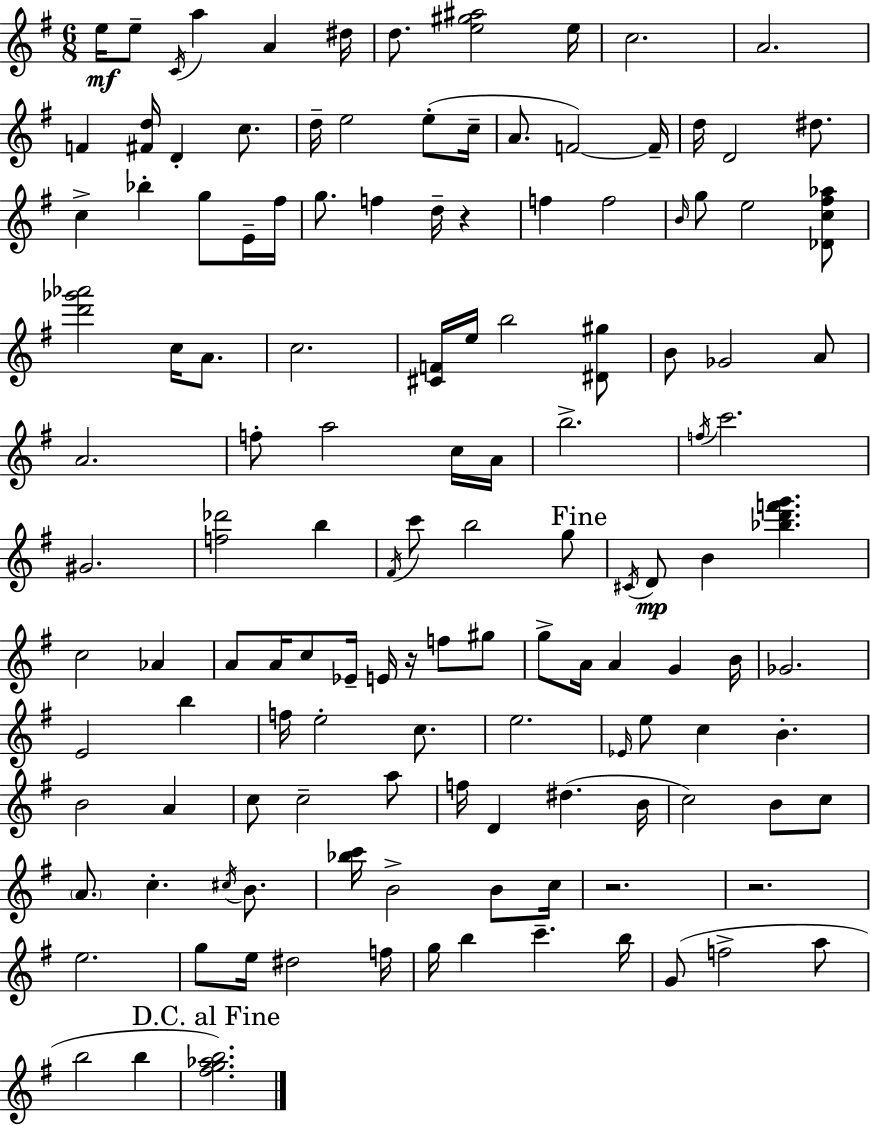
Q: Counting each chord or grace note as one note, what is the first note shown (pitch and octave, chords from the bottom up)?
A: E5